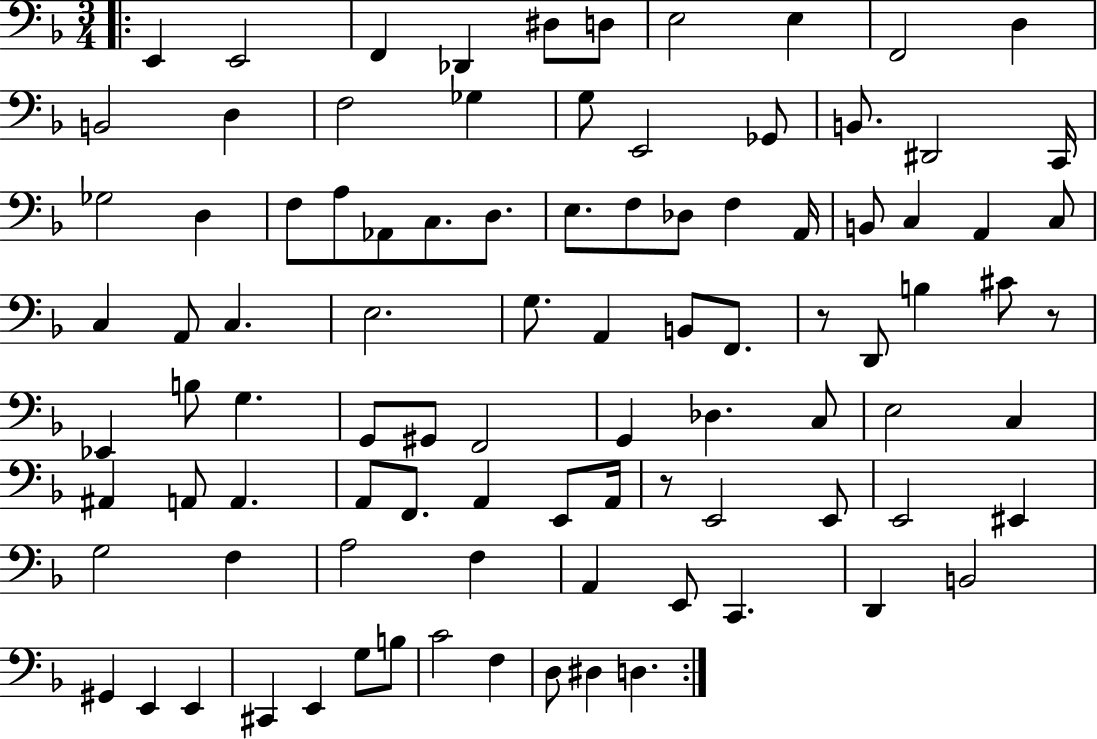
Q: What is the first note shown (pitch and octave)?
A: E2